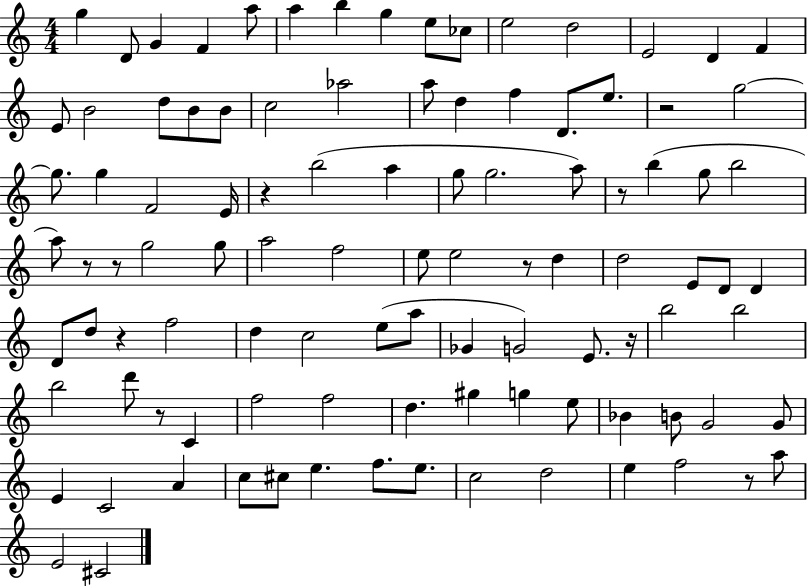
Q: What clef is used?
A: treble